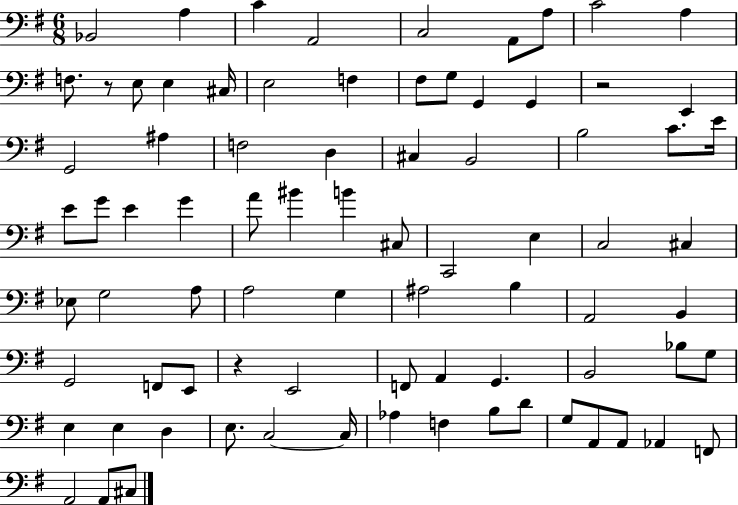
Bb2/h A3/q C4/q A2/h C3/h A2/e A3/e C4/h A3/q F3/e. R/e E3/e E3/q C#3/s E3/h F3/q F#3/e G3/e G2/q G2/q R/h E2/q G2/h A#3/q F3/h D3/q C#3/q B2/h B3/h C4/e. E4/s E4/e G4/e E4/q G4/q A4/e B#4/q B4/q C#3/e C2/h E3/q C3/h C#3/q Eb3/e G3/h A3/e A3/h G3/q A#3/h B3/q A2/h B2/q G2/h F2/e E2/e R/q E2/h F2/e A2/q G2/q. B2/h Bb3/e G3/e E3/q E3/q D3/q E3/e. C3/h C3/s Ab3/q F3/q B3/e D4/e G3/e A2/e A2/e Ab2/q F2/e A2/h A2/e C#3/e